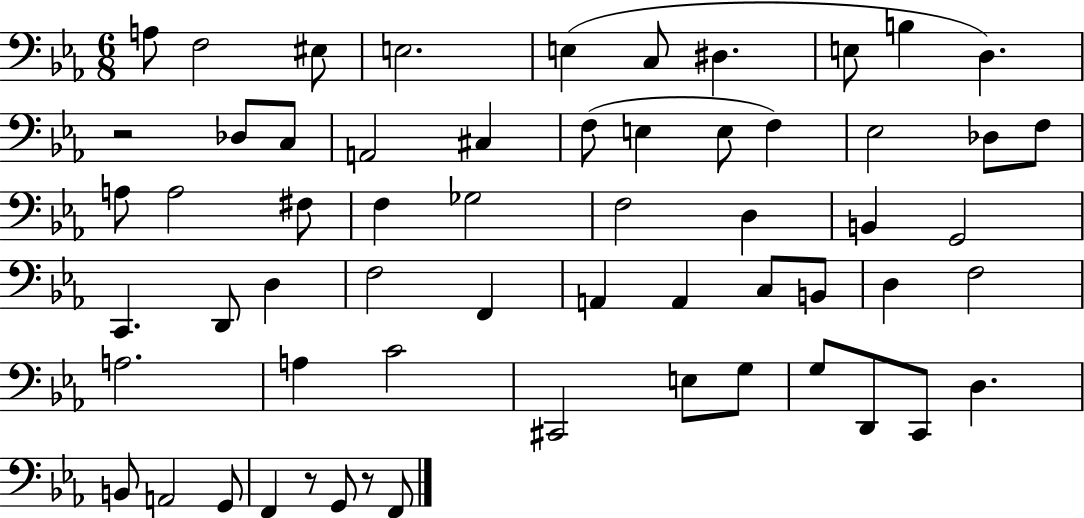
A3/e F3/h E#3/e E3/h. E3/q C3/e D#3/q. E3/e B3/q D3/q. R/h Db3/e C3/e A2/h C#3/q F3/e E3/q E3/e F3/q Eb3/h Db3/e F3/e A3/e A3/h F#3/e F3/q Gb3/h F3/h D3/q B2/q G2/h C2/q. D2/e D3/q F3/h F2/q A2/q A2/q C3/e B2/e D3/q F3/h A3/h. A3/q C4/h C#2/h E3/e G3/e G3/e D2/e C2/e D3/q. B2/e A2/h G2/e F2/q R/e G2/e R/e F2/e